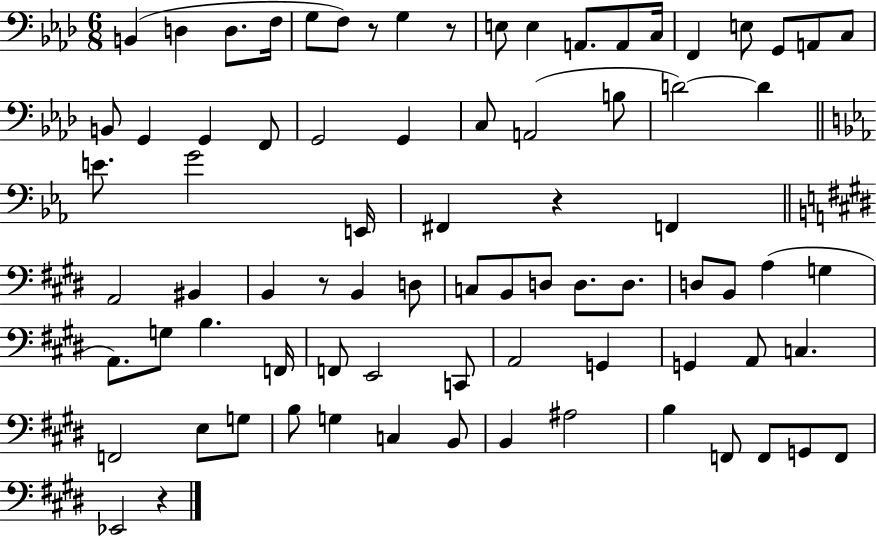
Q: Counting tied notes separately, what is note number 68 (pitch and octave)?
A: A#3